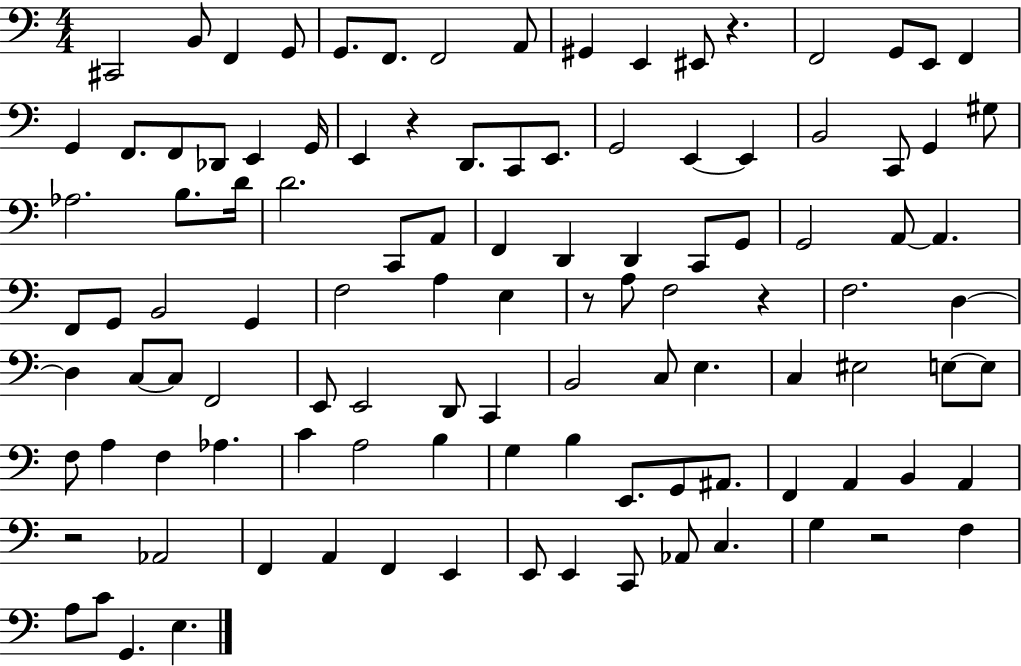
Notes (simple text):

C#2/h B2/e F2/q G2/e G2/e. F2/e. F2/h A2/e G#2/q E2/q E#2/e R/q. F2/h G2/e E2/e F2/q G2/q F2/e. F2/e Db2/e E2/q G2/s E2/q R/q D2/e. C2/e E2/e. G2/h E2/q E2/q B2/h C2/e G2/q G#3/e Ab3/h. B3/e. D4/s D4/h. C2/e A2/e F2/q D2/q D2/q C2/e G2/e G2/h A2/e A2/q. F2/e G2/e B2/h G2/q F3/h A3/q E3/q R/e A3/e F3/h R/q F3/h. D3/q D3/q C3/e C3/e F2/h E2/e E2/h D2/e C2/q B2/h C3/e E3/q. C3/q E#3/h E3/e E3/e F3/e A3/q F3/q Ab3/q. C4/q A3/h B3/q G3/q B3/q E2/e. G2/e A#2/e. F2/q A2/q B2/q A2/q R/h Ab2/h F2/q A2/q F2/q E2/q E2/e E2/q C2/e Ab2/e C3/q. G3/q R/h F3/q A3/e C4/e G2/q. E3/q.